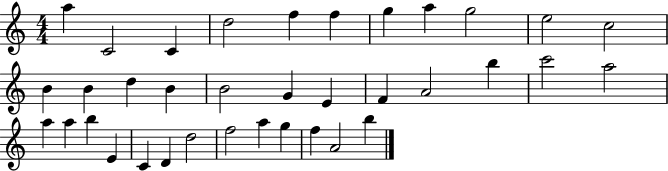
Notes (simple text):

A5/q C4/h C4/q D5/h F5/q F5/q G5/q A5/q G5/h E5/h C5/h B4/q B4/q D5/q B4/q B4/h G4/q E4/q F4/q A4/h B5/q C6/h A5/h A5/q A5/q B5/q E4/q C4/q D4/q D5/h F5/h A5/q G5/q F5/q A4/h B5/q